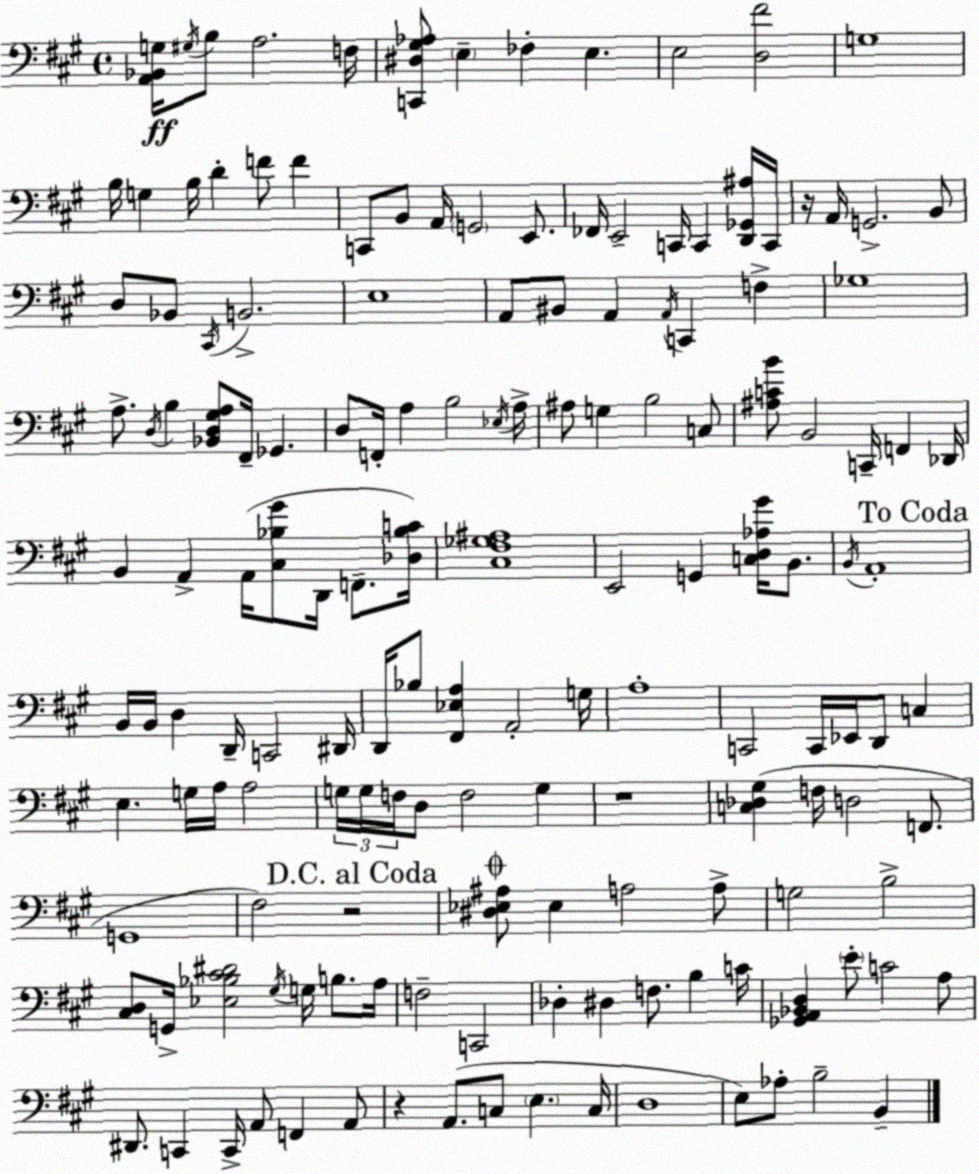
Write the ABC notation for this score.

X:1
T:
M:C
L:1/8
K:A clef=bass
!ff![A,,_B,,=G,]/2 {/^G,/2} =B, A,6 =F,/2 | [=C,,^D,G,_A,] !tenuto!E,2 ._F,2 E,3 | E,4 [D,F]4 | =G,8 |
B,/2 =G,2 B,/2 .D2 =F =F2 | =C,, B,, A,,/2 =G,,4 E,,3/2 | _F,,/2 !tenuto!E,,4 =C,,/2 =C,,2 [D,,_G,,^A,]/2 =C,,/2 | z/2 A,,/2 !accent!=G,,6 B,, |
D, _B,, {/C,,/2} !accent!=B,,6 | E,8 | A,, ^B,, A,,2 {/A,,/2} =C,,2 !accent!=F,2 | _G,8 |
!accent!A,3/2 {/D,/2} B,2 [_B,,D,G,A,] !tenuto!F,,/2 _G,,3 | D, .=F,,/2 A,2 B,4 {/_E,/2} !accent!A,/2 | ^A, =G,2 B,4 =C, | [^A,=CB] B,,4 !tenuto!=C,,/2 =F,,2 _D,,/2 |
B,,2 !accent!A,,2 (A,,/2 [C,_B,G] D,,/2 !tenuto!=F,,3/2 [_D,_B,=C]/2) | [C,F,_G,^A,]8 | E,,4 =G,,2 [=C,D,_A,^G]/2 B,,3/2 | {/B,,/2} .A,,8 "^To Coda"|
B,,/2 B,,/2 D,2 !tenuto!D,,/2 =C,,4 ^D,,/2 | D,,/2 _B, [F,,_E,A,]2 .A,,4 =G,/2 | .A,8 | =C,,4 =C,,/2 _E,,/2 D,, =C,2 |
E,3 =G,/2 A,/2 A,4 | (3=G,/2 =G,/2 =F,/2 D, =F,4 =G,2 | z8 | ([=C,_D,G,]2 =F,/2 =D,4 =F,,3/2 |
=G,,8 | F,4) z4 "^D.C. al Coda"| !coda![^D,_E,^A,] _E,2 =A,4 !accent!=A, | =G,4 !accent!B,4 |
[C,D,] !accent!=G,,/2 [_E,_B,C^D]4 {/^G,/2} =G,/2 =B,3/2 A,/2 | !tenuto!=F,4 =C,,4 | ._D,2 ^D,2 =F,3/2 B,2 =C/2 | [_G,,A,,_B,,D,]2 .E =C4 A, |
^D,,3/2 =C,,2 !accent!=C,,/2 A,, =F,,2 A,, | z2 (A,,3/2 =C, E,3 =C,/2 | D,8 | E,) ._A, !tenuto!B,4 !tenuto!B,,2 |]